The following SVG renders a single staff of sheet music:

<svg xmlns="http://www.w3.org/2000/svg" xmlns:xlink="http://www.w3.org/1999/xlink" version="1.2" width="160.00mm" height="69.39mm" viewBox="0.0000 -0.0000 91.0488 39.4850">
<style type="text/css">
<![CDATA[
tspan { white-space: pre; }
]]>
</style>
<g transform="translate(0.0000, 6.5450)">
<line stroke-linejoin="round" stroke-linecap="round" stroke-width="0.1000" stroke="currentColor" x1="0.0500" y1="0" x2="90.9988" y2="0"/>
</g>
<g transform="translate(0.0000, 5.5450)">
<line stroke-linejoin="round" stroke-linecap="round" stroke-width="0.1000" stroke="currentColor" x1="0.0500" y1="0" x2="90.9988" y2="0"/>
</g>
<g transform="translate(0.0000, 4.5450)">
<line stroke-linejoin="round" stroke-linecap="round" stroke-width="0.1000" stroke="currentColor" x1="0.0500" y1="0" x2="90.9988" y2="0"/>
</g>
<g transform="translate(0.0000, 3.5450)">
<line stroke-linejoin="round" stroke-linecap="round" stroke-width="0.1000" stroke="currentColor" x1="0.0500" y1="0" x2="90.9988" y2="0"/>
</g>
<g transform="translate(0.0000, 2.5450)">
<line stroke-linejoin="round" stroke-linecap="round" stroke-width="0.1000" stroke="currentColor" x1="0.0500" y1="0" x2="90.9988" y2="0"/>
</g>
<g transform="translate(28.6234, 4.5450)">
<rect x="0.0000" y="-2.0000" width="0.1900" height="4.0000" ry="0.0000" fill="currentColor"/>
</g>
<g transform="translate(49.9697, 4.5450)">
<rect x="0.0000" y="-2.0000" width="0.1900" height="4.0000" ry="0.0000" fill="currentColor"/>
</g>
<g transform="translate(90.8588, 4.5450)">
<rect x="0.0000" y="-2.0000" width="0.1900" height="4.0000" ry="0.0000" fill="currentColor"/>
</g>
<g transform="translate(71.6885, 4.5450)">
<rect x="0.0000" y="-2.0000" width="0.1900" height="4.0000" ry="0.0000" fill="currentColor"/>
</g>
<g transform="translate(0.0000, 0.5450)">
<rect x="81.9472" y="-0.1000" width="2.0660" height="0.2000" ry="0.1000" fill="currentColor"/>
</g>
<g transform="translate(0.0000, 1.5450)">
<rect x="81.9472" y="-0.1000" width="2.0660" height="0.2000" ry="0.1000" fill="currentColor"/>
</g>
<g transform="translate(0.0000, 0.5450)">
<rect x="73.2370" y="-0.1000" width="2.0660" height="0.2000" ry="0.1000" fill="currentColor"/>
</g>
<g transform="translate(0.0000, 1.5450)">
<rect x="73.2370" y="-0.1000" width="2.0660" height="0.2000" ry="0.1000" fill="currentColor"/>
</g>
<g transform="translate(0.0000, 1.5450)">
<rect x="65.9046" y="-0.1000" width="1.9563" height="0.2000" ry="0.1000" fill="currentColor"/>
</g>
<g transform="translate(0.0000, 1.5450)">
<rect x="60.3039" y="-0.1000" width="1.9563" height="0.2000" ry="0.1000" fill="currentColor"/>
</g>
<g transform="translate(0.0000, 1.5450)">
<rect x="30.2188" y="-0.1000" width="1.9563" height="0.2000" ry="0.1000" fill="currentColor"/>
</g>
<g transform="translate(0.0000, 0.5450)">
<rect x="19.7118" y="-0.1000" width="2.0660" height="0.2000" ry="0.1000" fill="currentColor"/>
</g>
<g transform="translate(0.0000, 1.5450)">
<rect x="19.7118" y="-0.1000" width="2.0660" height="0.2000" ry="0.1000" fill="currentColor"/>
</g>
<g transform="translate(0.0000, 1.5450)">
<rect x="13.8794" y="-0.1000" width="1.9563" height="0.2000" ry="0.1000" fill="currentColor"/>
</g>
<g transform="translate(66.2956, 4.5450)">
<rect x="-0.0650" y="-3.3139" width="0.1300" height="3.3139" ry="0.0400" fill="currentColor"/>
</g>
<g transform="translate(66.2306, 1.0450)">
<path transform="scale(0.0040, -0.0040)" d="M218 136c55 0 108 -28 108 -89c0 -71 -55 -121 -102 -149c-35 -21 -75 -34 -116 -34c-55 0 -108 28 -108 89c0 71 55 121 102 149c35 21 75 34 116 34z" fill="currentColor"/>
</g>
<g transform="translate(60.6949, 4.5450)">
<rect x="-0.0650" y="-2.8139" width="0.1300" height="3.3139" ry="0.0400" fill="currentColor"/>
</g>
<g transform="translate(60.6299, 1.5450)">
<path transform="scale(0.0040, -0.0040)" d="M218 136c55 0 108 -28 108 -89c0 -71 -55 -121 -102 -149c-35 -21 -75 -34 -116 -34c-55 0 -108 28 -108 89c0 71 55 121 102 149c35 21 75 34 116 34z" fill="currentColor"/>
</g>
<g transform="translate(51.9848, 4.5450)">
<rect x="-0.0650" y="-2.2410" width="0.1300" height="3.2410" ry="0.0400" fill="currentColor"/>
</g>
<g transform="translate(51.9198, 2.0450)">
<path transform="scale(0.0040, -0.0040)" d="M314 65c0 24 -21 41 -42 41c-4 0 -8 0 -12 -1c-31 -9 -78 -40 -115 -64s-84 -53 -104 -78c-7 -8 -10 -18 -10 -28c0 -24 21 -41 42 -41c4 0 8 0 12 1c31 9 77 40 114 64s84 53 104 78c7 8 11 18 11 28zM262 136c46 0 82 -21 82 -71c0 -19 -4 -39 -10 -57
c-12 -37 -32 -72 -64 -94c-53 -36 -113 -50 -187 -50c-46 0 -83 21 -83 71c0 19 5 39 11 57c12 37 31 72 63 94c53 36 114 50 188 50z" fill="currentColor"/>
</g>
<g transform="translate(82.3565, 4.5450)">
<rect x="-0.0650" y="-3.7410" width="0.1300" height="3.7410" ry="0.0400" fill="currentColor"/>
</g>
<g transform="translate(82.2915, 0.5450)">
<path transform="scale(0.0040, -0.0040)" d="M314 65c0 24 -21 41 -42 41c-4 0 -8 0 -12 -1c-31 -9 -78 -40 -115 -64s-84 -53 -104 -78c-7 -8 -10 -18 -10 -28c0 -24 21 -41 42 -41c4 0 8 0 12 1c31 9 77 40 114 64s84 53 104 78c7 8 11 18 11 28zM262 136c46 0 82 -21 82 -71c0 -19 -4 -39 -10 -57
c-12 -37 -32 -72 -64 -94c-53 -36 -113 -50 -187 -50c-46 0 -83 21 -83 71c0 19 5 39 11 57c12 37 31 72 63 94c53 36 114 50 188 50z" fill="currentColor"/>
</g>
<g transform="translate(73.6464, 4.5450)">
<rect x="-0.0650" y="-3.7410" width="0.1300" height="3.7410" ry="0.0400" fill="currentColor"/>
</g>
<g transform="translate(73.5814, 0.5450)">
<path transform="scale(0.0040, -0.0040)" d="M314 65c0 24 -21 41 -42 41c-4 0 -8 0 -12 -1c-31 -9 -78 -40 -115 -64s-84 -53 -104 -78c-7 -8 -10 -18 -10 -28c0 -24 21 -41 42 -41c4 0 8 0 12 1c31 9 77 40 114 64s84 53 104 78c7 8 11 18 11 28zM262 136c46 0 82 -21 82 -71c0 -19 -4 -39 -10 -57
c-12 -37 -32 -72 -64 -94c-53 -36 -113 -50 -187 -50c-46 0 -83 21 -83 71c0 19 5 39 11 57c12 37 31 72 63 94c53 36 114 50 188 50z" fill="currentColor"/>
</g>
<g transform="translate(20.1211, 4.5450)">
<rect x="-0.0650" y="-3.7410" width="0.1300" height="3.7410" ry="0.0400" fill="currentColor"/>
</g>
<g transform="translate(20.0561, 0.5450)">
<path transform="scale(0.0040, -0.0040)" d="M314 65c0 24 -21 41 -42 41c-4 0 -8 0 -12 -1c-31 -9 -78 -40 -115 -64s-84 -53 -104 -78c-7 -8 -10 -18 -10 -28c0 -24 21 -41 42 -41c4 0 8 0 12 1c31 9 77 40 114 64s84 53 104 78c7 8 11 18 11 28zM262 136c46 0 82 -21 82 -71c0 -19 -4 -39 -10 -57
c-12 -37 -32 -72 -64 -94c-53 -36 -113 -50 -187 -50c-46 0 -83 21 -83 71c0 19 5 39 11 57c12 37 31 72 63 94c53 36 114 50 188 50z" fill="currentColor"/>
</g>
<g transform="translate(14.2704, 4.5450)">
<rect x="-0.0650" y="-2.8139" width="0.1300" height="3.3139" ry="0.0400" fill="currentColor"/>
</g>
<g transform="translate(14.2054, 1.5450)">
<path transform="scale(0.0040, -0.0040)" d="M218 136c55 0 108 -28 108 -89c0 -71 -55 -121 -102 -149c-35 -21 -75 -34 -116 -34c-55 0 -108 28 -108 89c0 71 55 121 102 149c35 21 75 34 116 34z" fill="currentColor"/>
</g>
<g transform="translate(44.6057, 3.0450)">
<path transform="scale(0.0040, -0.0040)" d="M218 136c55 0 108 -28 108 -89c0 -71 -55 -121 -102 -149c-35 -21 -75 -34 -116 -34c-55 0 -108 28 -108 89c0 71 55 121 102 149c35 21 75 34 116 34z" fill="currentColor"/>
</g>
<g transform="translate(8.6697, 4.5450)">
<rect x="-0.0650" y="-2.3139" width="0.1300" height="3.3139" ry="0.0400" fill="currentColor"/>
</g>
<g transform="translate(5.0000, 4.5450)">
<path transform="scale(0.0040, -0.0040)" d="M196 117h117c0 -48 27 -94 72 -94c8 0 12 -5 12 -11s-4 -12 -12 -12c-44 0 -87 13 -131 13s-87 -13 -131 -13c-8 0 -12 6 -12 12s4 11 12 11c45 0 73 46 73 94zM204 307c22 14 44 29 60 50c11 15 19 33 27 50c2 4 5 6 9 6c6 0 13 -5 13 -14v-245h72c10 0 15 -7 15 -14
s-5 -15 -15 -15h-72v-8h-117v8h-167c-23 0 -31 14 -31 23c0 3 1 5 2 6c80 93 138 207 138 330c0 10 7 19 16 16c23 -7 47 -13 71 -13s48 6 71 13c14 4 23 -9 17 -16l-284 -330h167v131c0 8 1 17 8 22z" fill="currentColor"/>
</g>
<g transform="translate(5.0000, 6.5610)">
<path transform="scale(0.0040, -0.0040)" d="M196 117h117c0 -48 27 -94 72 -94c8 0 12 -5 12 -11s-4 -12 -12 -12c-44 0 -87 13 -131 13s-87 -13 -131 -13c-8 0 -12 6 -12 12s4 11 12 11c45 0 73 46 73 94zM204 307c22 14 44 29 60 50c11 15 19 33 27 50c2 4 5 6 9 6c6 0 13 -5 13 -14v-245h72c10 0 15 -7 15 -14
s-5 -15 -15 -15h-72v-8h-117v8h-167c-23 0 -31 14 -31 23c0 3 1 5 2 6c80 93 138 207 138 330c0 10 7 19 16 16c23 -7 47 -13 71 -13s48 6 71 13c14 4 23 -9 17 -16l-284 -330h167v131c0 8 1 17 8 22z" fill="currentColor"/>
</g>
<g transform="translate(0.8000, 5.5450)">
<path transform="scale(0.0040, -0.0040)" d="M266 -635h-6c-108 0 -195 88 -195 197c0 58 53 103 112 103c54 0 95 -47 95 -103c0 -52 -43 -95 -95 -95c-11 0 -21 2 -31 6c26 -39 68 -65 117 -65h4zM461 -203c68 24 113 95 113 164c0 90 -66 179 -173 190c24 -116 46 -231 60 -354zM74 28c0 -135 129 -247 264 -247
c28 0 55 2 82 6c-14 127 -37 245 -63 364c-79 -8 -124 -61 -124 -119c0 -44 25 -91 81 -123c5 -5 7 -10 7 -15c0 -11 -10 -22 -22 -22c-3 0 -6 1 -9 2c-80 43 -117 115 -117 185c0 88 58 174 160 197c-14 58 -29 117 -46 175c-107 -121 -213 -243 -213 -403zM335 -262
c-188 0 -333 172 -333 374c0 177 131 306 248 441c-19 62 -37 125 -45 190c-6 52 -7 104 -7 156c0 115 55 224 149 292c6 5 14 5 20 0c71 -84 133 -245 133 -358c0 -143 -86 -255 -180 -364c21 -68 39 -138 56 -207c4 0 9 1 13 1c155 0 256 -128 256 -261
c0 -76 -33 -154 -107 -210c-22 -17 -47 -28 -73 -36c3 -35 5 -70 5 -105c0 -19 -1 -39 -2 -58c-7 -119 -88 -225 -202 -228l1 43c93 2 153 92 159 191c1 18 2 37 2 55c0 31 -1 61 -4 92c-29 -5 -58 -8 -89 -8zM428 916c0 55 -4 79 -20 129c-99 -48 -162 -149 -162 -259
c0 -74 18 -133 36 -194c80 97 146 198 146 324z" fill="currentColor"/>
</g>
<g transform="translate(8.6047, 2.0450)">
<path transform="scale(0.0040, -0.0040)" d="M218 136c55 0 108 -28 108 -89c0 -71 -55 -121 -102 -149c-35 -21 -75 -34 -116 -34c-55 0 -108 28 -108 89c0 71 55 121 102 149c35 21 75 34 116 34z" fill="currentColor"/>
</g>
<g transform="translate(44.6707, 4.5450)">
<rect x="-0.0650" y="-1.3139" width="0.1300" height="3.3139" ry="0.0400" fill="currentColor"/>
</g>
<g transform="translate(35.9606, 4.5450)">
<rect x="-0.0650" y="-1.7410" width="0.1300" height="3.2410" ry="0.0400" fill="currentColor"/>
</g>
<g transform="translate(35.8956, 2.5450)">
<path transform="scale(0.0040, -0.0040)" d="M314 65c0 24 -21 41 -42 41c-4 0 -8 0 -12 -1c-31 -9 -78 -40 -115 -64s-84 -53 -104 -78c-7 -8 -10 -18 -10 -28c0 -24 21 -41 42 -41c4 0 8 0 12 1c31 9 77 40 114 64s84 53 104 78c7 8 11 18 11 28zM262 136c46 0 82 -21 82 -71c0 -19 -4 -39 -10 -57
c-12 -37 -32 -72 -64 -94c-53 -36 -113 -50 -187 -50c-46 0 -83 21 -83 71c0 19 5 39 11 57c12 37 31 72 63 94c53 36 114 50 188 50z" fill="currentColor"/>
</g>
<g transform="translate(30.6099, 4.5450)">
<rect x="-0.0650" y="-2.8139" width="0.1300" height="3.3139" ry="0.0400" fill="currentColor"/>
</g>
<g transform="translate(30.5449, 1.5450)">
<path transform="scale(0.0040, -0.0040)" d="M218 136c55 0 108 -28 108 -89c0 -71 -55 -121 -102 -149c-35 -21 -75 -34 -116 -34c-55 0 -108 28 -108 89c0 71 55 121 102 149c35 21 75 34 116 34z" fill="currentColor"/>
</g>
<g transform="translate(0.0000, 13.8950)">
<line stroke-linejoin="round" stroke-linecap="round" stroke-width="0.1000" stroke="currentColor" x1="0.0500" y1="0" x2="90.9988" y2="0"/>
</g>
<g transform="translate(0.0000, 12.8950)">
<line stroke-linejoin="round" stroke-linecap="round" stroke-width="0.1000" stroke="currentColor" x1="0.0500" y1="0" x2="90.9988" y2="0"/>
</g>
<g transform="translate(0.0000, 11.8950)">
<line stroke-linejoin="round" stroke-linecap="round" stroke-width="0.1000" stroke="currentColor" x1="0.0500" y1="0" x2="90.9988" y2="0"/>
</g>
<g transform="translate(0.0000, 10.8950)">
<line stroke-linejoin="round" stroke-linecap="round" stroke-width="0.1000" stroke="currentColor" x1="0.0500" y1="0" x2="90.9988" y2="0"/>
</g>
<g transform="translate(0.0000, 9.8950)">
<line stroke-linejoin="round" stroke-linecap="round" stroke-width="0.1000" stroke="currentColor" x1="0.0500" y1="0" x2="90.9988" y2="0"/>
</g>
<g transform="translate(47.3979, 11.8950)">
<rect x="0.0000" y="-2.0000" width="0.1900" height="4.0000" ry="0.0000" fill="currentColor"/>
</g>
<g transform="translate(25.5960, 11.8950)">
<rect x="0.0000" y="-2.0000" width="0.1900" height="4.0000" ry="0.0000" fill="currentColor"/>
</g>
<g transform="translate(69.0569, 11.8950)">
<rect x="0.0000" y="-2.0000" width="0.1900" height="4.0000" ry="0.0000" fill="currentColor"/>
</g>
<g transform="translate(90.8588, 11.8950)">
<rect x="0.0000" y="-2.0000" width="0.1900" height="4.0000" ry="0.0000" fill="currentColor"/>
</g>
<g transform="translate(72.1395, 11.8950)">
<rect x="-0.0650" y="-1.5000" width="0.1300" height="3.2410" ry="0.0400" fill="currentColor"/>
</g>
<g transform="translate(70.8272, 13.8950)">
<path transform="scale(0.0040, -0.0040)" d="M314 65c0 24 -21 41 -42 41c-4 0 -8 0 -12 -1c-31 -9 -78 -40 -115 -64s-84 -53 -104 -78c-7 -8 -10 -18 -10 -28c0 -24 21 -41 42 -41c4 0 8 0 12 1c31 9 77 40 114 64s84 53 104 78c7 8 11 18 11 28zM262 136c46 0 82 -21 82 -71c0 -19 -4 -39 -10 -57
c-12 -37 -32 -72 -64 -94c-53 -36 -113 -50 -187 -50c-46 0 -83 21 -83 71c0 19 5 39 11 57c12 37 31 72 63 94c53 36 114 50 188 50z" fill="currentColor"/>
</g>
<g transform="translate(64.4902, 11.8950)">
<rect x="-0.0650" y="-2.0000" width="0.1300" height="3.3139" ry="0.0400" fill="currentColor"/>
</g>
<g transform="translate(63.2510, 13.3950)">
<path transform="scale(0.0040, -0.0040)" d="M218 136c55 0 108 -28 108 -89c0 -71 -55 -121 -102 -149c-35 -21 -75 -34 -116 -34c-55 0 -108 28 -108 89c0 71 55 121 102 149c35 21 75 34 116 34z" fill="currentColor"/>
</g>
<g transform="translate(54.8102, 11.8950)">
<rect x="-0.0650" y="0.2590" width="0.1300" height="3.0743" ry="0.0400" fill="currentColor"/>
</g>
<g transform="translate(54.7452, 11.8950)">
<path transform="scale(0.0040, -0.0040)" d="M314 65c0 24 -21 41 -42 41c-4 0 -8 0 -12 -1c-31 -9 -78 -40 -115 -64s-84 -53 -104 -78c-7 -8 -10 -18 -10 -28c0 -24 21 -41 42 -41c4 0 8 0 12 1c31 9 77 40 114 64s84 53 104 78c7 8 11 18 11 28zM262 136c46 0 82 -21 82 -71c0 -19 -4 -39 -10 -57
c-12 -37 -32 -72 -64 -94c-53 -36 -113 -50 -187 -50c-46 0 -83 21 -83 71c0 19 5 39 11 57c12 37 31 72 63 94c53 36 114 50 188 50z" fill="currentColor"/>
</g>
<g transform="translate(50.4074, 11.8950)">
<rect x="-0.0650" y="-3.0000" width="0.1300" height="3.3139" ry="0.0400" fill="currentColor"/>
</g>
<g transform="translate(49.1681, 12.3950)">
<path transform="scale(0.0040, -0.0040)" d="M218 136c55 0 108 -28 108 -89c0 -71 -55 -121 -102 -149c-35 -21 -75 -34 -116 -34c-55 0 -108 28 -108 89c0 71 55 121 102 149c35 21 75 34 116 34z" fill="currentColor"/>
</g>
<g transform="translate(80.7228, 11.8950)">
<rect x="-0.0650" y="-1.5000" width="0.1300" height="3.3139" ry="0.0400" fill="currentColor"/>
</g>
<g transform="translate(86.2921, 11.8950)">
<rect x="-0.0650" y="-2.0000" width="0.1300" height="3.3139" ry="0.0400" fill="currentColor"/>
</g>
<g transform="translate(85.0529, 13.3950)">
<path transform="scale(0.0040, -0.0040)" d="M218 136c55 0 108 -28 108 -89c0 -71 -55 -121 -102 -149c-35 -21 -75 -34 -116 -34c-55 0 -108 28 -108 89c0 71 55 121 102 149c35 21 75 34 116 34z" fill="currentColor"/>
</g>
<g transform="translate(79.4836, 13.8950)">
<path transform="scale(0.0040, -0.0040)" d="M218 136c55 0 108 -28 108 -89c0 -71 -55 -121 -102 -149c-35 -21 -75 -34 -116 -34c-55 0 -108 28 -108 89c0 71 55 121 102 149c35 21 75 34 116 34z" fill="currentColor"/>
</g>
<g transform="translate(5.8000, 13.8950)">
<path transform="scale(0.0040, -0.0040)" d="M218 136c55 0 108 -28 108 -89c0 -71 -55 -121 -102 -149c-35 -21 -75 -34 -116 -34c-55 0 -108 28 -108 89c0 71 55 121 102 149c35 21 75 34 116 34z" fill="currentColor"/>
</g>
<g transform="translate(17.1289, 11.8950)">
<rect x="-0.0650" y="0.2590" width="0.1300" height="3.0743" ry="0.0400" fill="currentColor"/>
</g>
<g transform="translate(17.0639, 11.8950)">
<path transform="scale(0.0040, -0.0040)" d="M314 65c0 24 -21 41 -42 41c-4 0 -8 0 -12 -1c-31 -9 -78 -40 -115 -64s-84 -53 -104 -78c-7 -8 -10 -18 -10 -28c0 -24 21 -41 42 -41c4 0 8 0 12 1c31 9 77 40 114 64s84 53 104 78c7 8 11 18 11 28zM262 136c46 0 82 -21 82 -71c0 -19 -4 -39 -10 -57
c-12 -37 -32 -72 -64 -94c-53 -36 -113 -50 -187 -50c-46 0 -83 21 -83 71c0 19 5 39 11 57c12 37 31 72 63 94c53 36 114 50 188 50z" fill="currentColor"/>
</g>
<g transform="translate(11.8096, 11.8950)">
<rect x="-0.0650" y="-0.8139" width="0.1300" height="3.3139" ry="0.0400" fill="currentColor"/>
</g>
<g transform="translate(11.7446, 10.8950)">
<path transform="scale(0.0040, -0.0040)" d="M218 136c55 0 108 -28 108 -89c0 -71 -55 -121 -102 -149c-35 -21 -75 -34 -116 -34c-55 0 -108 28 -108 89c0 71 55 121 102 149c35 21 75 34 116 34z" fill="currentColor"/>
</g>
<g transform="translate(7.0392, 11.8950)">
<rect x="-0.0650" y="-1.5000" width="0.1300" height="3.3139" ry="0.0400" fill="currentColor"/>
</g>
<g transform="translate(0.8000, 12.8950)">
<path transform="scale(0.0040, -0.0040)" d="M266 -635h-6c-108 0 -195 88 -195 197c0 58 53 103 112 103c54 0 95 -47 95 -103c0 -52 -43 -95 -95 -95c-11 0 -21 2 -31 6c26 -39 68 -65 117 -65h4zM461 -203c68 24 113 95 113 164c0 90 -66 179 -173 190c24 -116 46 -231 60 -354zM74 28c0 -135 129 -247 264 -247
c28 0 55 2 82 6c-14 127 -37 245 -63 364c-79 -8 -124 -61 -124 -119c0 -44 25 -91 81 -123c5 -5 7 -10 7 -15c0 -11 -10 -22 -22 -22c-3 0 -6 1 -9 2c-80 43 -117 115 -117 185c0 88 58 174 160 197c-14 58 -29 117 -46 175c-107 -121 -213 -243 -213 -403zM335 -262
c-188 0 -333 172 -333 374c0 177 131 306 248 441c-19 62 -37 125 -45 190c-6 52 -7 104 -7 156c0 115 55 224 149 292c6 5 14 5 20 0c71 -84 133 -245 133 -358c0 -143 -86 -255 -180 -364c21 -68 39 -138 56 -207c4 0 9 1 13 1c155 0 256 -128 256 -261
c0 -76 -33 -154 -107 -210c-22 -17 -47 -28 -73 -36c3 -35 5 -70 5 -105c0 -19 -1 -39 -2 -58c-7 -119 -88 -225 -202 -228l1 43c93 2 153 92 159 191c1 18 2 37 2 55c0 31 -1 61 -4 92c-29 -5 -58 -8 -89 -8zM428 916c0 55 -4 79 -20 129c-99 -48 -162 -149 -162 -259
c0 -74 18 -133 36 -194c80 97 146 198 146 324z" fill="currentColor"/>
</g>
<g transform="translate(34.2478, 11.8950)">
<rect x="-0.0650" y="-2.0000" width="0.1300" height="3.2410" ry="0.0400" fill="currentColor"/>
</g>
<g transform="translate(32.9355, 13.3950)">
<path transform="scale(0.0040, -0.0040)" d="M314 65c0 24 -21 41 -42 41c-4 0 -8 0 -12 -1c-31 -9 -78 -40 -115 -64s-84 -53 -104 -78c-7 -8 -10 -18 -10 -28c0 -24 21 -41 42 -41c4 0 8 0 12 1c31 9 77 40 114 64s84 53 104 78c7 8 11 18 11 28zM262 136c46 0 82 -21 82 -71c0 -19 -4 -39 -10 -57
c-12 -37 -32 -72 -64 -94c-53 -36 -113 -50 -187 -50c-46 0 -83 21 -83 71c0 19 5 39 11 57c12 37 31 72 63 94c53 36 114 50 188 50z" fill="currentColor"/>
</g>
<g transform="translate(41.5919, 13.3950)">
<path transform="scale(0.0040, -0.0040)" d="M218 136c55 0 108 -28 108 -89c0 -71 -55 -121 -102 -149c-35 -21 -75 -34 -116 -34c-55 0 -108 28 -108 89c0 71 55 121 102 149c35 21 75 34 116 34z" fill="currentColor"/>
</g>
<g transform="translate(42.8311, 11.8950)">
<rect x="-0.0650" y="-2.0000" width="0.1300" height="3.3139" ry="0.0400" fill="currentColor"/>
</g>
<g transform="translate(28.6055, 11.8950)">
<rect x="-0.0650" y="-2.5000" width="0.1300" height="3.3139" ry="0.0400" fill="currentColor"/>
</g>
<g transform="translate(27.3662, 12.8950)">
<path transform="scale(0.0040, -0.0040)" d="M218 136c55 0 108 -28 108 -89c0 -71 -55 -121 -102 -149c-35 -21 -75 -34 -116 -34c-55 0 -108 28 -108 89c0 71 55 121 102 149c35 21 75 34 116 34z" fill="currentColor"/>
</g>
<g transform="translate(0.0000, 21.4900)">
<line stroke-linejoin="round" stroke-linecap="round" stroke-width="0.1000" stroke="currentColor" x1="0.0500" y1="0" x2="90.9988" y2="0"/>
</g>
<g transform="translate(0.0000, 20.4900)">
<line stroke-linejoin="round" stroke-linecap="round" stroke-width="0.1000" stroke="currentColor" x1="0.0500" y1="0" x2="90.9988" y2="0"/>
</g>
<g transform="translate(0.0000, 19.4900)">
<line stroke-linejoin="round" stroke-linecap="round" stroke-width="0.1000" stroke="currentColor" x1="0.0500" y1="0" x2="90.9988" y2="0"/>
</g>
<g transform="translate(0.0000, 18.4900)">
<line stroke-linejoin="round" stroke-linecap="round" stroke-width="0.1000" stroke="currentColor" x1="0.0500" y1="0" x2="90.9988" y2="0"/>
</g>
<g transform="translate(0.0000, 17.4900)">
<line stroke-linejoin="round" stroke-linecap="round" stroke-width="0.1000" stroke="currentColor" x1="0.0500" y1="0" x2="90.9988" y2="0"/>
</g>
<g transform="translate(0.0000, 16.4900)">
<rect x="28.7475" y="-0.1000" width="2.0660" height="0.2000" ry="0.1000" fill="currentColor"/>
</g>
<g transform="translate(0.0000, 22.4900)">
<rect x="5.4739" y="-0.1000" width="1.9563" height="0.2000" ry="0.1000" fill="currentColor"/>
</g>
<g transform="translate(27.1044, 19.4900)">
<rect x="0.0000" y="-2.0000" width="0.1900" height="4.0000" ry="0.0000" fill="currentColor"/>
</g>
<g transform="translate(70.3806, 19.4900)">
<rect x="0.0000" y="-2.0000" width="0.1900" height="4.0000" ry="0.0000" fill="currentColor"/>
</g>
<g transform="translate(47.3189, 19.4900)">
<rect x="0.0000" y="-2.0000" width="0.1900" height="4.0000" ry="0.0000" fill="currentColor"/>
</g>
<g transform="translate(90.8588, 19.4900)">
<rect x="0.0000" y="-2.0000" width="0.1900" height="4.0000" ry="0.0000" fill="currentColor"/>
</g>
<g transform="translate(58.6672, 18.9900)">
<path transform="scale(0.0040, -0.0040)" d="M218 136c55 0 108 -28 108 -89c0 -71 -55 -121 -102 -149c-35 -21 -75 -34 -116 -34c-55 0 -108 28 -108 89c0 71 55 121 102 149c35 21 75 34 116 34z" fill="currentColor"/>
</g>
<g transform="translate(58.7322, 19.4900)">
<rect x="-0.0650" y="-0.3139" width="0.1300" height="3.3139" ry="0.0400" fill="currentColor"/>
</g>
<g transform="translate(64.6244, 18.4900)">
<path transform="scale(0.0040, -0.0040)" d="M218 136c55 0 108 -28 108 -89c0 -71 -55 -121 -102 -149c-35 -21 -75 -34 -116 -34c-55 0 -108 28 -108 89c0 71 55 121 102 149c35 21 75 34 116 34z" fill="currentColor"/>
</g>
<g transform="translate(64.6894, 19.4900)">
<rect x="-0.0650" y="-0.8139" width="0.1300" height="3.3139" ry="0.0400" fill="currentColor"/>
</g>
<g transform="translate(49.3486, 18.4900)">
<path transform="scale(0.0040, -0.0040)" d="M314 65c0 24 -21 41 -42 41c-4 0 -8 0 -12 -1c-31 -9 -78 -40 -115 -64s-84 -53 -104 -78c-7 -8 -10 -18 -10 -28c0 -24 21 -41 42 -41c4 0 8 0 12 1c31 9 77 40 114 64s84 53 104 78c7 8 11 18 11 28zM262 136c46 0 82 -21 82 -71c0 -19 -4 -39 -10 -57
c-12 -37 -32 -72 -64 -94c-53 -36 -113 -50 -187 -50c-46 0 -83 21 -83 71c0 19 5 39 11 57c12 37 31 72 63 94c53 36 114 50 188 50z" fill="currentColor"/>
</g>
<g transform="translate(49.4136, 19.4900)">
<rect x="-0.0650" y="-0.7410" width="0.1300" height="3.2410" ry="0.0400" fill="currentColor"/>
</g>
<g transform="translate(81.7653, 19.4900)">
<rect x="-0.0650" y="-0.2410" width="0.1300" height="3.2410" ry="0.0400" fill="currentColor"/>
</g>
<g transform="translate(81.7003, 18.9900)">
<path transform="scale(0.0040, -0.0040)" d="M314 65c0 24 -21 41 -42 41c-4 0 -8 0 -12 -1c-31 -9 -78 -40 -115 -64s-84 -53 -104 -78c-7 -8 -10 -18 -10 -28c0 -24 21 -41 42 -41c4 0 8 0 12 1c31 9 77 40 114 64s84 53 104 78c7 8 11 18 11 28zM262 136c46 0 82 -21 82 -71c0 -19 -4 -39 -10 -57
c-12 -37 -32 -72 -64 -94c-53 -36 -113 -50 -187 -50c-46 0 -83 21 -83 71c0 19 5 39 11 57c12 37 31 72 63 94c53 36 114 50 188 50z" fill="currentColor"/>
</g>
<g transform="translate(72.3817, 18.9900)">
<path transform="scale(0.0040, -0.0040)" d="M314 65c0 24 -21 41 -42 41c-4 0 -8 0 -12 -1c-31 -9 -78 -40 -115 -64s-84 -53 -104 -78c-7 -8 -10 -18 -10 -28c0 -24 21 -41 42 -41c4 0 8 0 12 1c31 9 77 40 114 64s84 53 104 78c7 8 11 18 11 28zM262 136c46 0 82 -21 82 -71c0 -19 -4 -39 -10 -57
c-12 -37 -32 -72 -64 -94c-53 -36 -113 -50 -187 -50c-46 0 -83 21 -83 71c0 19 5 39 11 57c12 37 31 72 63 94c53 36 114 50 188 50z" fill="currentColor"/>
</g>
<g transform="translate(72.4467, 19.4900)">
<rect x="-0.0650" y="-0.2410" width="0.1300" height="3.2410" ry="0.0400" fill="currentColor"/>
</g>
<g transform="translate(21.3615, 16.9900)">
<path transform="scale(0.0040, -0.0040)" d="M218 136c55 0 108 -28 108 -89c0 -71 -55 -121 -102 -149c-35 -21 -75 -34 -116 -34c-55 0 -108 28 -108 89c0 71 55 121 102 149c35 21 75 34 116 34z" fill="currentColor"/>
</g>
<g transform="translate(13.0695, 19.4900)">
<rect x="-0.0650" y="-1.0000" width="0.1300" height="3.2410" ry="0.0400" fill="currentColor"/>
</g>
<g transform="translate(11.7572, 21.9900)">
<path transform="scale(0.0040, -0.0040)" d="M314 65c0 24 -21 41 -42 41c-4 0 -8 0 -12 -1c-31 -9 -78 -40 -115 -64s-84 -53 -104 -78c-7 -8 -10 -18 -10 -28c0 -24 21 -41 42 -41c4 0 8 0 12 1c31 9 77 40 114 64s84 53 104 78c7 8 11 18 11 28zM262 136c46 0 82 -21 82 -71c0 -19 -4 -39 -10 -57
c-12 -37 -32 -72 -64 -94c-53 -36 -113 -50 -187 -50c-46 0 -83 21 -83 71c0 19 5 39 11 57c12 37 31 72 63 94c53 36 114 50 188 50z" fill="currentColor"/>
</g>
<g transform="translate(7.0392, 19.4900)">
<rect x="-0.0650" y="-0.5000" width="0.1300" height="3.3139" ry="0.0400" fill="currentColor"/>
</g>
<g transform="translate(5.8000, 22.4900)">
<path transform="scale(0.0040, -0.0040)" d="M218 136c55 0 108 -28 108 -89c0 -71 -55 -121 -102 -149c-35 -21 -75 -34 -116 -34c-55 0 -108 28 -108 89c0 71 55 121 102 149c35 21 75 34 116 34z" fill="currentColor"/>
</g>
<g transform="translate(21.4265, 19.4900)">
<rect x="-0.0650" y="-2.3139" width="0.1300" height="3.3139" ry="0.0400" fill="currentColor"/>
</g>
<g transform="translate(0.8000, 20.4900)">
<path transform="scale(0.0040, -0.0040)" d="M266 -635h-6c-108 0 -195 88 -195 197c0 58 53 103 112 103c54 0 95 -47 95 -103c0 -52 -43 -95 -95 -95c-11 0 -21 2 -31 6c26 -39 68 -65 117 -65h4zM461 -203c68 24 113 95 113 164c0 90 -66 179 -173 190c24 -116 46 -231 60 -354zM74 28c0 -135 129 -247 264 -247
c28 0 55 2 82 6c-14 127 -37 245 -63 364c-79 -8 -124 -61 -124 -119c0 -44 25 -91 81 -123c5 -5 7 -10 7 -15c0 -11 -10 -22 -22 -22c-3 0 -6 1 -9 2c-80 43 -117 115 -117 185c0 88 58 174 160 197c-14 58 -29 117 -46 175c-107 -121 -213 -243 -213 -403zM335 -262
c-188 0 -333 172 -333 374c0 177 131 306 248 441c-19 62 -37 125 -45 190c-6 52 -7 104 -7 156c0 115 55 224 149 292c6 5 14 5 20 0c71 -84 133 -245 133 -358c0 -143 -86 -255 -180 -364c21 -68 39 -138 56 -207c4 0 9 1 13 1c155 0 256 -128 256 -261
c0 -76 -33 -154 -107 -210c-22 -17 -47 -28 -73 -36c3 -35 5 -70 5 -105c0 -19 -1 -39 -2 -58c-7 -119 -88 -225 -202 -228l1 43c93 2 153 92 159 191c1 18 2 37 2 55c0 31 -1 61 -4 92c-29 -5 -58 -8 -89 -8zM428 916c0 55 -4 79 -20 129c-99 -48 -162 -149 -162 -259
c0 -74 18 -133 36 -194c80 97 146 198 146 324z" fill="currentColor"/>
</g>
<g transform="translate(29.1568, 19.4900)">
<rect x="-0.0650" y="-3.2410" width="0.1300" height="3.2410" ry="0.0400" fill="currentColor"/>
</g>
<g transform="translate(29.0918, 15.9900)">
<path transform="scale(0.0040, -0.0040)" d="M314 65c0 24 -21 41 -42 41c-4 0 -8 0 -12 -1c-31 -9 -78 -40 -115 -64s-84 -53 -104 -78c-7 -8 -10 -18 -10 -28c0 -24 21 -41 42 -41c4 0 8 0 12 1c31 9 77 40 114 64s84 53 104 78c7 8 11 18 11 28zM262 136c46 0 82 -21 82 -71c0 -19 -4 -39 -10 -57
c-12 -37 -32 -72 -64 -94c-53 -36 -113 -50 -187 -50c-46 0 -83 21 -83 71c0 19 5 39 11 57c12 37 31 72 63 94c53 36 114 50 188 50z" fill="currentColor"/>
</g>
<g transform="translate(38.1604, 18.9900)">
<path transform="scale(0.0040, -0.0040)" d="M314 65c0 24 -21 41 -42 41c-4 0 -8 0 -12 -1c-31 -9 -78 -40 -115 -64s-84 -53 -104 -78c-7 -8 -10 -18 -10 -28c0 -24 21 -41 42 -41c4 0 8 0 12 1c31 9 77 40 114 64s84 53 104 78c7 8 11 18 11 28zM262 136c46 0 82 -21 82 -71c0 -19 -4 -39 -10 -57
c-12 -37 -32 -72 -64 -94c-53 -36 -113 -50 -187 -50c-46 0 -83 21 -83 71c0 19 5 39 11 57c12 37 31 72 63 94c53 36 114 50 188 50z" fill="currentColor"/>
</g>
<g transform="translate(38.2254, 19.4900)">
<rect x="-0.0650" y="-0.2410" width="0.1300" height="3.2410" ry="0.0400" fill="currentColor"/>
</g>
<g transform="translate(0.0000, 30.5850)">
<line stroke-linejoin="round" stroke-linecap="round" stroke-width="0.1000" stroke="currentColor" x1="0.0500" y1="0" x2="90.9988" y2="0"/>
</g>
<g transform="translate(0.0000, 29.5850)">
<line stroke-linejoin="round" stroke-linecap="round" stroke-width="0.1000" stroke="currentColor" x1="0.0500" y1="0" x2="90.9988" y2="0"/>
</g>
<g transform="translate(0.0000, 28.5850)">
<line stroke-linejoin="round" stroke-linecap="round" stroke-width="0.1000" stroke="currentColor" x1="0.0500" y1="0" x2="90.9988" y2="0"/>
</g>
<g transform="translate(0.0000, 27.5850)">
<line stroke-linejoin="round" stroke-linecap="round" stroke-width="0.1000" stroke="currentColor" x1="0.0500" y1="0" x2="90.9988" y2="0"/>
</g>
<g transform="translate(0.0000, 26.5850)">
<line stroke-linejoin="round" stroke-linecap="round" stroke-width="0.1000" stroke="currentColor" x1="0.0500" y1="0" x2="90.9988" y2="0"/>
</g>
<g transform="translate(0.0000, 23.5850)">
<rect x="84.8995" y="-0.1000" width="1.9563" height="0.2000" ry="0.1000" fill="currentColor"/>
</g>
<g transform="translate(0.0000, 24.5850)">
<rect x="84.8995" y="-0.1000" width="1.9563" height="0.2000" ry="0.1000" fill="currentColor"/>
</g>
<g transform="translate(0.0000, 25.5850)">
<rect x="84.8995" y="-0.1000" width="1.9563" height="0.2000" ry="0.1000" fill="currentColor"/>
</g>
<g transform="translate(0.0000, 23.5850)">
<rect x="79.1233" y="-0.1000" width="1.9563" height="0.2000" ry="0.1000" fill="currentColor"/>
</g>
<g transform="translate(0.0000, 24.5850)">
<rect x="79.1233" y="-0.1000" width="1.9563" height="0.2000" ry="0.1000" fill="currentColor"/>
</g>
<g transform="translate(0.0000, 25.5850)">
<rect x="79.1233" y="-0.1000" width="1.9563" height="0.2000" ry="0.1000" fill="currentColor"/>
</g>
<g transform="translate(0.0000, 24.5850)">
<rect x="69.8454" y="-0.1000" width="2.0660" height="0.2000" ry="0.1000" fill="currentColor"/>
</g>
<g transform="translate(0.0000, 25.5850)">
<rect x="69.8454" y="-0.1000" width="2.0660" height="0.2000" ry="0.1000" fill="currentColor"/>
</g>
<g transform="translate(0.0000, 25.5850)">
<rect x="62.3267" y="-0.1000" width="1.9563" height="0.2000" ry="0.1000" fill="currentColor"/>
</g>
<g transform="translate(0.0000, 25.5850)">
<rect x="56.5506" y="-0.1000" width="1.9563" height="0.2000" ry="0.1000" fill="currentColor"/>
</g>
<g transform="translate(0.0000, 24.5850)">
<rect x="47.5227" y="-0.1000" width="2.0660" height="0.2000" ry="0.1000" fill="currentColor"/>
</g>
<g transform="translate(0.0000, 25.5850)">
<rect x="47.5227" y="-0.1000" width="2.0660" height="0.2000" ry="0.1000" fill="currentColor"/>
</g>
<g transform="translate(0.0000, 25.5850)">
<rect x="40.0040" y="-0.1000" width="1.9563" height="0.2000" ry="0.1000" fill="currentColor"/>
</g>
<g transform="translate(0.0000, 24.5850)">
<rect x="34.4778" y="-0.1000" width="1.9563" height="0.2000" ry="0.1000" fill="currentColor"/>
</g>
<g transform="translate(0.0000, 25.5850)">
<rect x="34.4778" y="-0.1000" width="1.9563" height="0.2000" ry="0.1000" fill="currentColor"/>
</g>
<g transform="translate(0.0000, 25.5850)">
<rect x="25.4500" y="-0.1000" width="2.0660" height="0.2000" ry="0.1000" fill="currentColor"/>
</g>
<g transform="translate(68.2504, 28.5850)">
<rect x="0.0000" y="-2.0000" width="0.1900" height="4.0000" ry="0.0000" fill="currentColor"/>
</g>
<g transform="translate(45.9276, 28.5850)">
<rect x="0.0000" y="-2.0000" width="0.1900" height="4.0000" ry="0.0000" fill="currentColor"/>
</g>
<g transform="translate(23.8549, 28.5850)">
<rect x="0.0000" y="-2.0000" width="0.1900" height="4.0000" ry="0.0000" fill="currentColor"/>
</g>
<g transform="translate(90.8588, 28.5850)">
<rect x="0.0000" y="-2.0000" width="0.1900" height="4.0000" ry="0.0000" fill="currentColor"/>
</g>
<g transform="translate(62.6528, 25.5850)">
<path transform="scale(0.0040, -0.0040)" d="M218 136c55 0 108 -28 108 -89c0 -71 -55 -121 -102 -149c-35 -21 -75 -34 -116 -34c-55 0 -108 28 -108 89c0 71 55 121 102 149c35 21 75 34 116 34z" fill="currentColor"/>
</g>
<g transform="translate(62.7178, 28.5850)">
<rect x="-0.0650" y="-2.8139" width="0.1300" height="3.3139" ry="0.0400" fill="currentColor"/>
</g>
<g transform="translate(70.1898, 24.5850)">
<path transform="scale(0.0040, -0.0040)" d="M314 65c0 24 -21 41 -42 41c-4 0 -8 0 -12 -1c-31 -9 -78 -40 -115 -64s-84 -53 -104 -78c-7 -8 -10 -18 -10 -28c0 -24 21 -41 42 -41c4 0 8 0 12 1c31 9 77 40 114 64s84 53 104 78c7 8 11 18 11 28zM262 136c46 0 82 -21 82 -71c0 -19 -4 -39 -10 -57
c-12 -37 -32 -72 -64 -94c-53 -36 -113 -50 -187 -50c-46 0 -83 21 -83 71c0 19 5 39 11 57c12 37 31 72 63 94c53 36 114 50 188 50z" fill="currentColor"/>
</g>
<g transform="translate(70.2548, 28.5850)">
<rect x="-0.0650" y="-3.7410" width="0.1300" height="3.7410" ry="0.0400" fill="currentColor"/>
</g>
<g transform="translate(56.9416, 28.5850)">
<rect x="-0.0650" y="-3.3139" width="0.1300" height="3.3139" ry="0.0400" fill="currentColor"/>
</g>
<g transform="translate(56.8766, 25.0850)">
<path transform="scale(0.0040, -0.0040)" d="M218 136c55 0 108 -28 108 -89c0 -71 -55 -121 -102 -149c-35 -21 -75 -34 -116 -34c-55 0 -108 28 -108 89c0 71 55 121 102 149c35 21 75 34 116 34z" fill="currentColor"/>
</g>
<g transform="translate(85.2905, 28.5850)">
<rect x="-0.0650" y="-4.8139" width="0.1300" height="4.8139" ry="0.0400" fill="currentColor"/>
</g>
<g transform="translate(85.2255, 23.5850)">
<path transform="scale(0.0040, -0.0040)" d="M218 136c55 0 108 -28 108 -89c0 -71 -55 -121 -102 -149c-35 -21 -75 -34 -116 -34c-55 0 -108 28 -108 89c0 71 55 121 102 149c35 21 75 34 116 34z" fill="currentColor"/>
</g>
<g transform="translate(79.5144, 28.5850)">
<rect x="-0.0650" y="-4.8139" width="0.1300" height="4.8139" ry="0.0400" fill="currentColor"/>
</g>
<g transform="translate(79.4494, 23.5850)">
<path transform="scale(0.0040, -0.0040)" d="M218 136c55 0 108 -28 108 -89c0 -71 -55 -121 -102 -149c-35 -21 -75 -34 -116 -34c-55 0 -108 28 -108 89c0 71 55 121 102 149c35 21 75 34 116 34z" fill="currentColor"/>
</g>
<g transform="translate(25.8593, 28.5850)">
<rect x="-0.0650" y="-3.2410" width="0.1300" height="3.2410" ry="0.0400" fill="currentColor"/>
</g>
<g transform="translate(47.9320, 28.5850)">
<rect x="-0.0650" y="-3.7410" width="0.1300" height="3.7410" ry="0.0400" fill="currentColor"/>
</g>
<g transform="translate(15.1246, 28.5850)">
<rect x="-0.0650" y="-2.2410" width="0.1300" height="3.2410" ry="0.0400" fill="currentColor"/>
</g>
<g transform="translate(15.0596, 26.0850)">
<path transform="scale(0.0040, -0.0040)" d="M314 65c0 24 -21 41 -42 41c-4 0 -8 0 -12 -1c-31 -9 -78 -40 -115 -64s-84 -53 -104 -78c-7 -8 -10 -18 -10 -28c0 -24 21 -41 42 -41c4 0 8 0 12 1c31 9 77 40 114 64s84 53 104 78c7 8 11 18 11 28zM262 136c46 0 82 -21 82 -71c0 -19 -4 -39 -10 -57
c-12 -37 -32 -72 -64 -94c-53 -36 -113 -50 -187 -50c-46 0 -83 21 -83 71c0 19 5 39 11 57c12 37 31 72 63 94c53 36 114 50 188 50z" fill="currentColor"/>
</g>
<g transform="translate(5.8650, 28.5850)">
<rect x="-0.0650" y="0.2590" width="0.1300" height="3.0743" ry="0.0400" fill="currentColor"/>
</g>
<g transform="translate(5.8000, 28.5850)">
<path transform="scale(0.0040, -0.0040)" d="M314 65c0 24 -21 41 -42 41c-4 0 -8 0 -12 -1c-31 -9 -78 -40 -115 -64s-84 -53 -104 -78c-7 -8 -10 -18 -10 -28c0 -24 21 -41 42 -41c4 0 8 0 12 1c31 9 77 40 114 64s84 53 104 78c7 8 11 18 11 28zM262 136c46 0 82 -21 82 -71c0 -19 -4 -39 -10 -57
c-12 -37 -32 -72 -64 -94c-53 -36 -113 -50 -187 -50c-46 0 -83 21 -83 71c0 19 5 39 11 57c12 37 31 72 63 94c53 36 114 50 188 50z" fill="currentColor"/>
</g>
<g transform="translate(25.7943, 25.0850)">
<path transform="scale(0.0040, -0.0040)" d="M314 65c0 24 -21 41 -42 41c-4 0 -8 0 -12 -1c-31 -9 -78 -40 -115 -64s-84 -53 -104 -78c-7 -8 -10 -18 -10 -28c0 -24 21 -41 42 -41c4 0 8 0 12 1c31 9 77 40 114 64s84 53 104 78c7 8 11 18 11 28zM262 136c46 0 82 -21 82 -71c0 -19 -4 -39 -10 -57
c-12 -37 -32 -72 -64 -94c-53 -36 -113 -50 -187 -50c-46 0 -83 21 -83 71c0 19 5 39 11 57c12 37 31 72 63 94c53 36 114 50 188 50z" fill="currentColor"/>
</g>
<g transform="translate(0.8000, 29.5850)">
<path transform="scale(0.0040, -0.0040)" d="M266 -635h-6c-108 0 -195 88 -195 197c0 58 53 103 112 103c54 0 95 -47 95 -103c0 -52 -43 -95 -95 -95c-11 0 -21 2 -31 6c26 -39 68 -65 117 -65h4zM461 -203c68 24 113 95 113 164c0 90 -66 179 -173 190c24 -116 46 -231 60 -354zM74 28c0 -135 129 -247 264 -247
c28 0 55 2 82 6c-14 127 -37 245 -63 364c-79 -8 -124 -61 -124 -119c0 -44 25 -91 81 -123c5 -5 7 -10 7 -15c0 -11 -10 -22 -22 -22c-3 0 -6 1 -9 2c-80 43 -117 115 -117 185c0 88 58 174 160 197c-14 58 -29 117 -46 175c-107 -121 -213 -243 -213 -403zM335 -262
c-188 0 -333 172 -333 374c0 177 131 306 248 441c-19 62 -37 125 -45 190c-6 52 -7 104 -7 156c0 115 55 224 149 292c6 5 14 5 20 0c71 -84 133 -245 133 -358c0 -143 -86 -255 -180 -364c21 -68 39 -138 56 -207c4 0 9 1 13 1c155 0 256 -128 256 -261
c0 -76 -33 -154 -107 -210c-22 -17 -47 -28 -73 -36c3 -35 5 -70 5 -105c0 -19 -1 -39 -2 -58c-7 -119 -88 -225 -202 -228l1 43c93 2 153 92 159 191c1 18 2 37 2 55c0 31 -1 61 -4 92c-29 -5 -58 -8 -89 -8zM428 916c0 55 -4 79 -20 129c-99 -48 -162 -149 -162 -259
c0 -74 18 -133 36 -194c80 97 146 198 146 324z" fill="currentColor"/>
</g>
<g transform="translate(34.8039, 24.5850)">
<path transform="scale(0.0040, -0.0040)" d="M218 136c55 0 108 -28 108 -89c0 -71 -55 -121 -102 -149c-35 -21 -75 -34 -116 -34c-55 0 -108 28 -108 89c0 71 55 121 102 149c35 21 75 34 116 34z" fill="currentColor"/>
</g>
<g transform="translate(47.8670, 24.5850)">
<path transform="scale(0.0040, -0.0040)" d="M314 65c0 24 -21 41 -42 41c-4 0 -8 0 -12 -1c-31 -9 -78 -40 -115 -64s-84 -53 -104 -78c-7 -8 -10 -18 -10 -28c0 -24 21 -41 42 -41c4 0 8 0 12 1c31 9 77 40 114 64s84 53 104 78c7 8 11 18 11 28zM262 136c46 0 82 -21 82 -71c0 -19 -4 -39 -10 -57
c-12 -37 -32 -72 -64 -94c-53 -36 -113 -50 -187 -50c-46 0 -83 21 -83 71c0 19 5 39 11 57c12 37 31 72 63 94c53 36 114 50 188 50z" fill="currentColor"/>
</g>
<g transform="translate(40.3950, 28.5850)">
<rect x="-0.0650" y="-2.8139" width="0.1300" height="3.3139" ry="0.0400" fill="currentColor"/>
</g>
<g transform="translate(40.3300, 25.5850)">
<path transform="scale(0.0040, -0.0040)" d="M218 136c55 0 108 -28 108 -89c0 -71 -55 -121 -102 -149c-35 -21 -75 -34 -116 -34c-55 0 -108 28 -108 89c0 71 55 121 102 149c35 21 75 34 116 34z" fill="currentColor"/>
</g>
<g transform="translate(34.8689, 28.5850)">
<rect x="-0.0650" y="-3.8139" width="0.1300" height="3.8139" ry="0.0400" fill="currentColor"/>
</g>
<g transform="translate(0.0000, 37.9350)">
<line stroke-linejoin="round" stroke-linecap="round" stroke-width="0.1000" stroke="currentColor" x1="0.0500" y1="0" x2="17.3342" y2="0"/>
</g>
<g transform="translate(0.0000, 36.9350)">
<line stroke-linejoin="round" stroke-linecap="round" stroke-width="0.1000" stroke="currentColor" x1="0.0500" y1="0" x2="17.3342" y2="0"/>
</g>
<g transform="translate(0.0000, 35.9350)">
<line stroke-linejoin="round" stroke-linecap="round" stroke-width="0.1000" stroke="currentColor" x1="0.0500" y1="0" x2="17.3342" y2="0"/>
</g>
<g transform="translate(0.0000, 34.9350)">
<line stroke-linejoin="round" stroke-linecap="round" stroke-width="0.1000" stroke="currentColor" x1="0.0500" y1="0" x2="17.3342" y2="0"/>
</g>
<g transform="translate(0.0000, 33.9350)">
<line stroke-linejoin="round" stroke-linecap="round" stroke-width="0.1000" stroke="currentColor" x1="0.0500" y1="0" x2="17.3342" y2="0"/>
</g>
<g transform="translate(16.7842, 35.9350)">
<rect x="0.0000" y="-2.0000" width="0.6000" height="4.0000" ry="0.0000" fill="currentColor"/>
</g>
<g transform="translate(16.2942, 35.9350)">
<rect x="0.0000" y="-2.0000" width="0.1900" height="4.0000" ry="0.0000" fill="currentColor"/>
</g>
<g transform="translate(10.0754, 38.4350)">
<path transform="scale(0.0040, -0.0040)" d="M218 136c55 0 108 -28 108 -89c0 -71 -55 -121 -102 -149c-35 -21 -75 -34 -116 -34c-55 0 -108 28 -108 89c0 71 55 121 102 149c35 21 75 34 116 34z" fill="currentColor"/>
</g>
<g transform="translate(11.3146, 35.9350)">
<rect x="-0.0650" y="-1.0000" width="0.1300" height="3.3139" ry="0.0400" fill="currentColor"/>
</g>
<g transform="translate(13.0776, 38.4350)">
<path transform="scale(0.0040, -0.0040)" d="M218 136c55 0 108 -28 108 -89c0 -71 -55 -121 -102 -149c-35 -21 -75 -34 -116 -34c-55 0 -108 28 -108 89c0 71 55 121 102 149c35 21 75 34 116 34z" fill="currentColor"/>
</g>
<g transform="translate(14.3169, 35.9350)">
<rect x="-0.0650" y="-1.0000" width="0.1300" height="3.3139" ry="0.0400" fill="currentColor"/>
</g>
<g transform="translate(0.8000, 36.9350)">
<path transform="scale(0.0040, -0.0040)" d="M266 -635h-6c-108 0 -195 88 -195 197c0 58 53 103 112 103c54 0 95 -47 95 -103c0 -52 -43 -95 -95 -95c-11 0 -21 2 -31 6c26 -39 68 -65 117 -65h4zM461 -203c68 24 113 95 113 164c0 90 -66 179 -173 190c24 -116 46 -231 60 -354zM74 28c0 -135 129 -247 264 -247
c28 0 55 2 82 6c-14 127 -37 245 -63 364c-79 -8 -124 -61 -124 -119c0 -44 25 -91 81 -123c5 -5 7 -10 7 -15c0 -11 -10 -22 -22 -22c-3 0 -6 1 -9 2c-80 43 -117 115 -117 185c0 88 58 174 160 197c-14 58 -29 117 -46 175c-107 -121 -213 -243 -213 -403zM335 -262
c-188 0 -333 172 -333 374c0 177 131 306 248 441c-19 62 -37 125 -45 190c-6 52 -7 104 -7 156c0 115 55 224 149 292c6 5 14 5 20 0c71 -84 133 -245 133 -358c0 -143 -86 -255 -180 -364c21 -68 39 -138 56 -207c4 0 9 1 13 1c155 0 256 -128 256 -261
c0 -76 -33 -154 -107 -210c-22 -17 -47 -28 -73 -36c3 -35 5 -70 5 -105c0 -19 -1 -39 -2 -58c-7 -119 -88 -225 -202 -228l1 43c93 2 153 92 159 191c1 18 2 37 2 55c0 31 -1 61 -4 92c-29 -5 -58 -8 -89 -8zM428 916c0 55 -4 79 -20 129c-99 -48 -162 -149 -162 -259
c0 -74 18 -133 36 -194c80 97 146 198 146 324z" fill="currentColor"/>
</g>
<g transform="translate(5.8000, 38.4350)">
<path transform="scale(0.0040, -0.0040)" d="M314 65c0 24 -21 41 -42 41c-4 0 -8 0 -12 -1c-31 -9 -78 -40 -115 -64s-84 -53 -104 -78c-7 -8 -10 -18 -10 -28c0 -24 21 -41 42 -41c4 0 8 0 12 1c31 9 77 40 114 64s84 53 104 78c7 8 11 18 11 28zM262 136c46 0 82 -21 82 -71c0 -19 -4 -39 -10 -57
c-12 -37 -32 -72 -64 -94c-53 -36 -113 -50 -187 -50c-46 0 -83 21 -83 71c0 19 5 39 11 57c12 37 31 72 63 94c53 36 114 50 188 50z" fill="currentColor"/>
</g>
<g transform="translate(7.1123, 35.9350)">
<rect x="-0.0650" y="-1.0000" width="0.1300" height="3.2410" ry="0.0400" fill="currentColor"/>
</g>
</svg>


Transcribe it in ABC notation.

X:1
T:
M:4/4
L:1/8
K:C
g2 a2 c'4 | a2 f4 e2 | g4 a2 b2 | c'4 c'4 |
E2 d2 B4 | G2 F4 F2 | A2 B4 F2 | E4 E2 F2 |
C2 D4 g2 | b4 c4 | d4 c2 d2 | c4 c4 |
B4 g4 | b4 c'2 a2 | c'4 b2 a2 | c'4 e'2 e'2 |
D4 D2 D2 |]